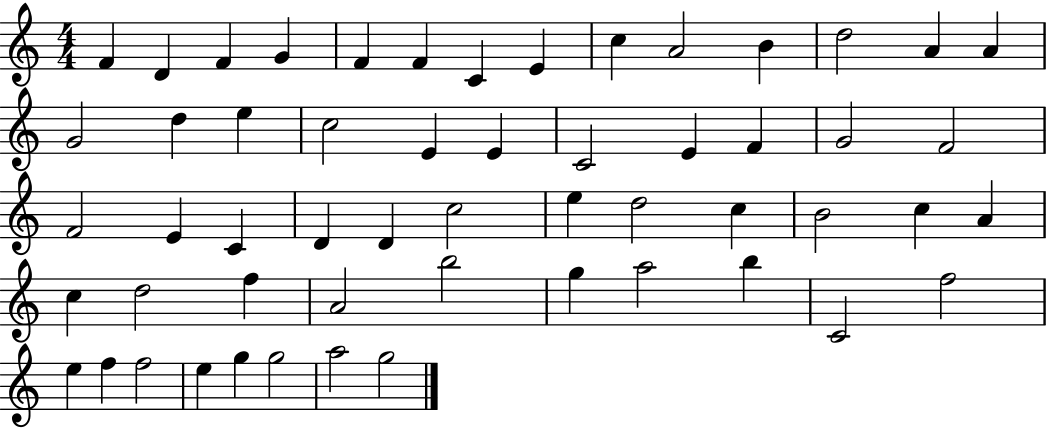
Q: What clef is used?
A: treble